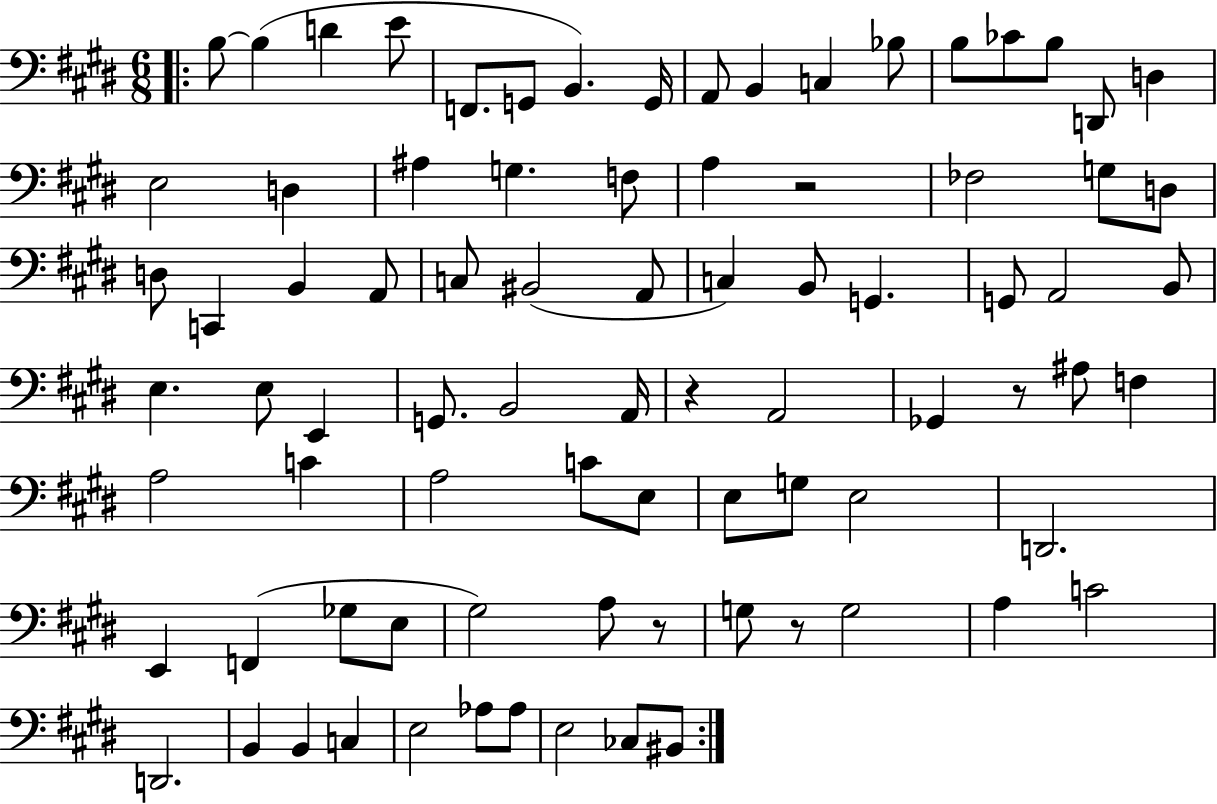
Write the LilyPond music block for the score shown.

{
  \clef bass
  \numericTimeSignature
  \time 6/8
  \key e \major
  \repeat volta 2 { \bar ".|:" b8~ b4( d'4 e'8 | f,8. g,8 b,4.) g,16 | a,8 b,4 c4 bes8 | b8 ces'8 b8 d,8 d4 | \break e2 d4 | ais4 g4. f8 | a4 r2 | fes2 g8 d8 | \break d8 c,4 b,4 a,8 | c8 bis,2( a,8 | c4) b,8 g,4. | g,8 a,2 b,8 | \break e4. e8 e,4 | g,8. b,2 a,16 | r4 a,2 | ges,4 r8 ais8 f4 | \break a2 c'4 | a2 c'8 e8 | e8 g8 e2 | d,2. | \break e,4 f,4( ges8 e8 | gis2) a8 r8 | g8 r8 g2 | a4 c'2 | \break d,2. | b,4 b,4 c4 | e2 aes8 aes8 | e2 ces8 bis,8 | \break }
}